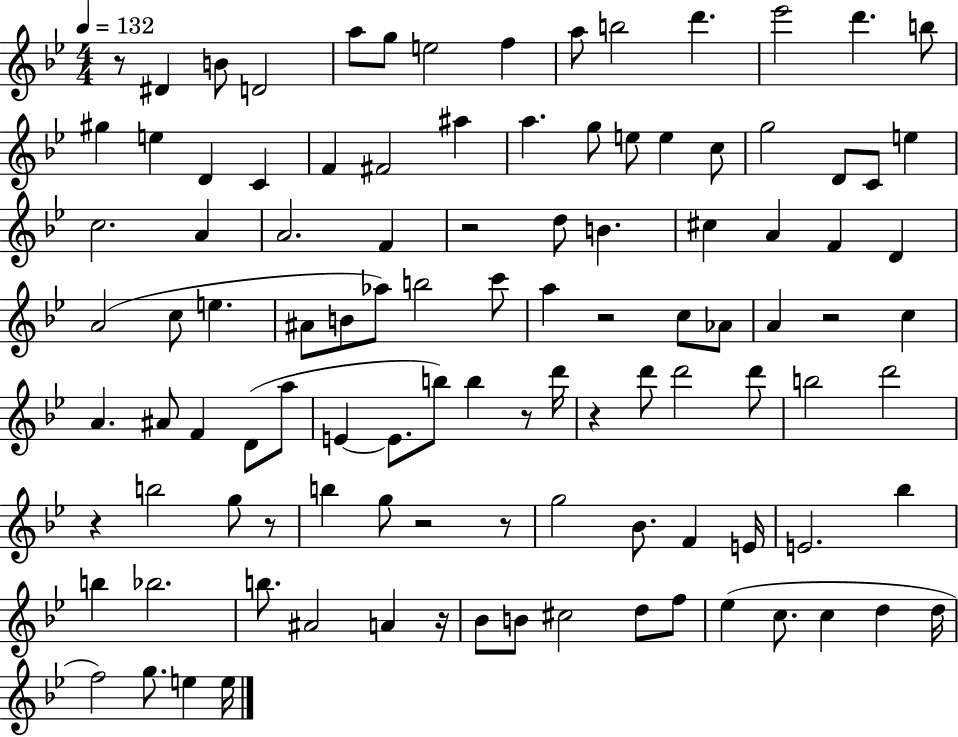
{
  \clef treble
  \numericTimeSignature
  \time 4/4
  \key bes \major
  \tempo 4 = 132
  r8 dis'4 b'8 d'2 | a''8 g''8 e''2 f''4 | a''8 b''2 d'''4. | ees'''2 d'''4. b''8 | \break gis''4 e''4 d'4 c'4 | f'4 fis'2 ais''4 | a''4. g''8 e''8 e''4 c''8 | g''2 d'8 c'8 e''4 | \break c''2. a'4 | a'2. f'4 | r2 d''8 b'4. | cis''4 a'4 f'4 d'4 | \break a'2( c''8 e''4. | ais'8 b'8 aes''8) b''2 c'''8 | a''4 r2 c''8 aes'8 | a'4 r2 c''4 | \break a'4. ais'8 f'4 d'8( a''8 | e'4~ e'8. b''8) b''4 r8 d'''16 | r4 d'''8 d'''2 d'''8 | b''2 d'''2 | \break r4 b''2 g''8 r8 | b''4 g''8 r2 r8 | g''2 bes'8. f'4 e'16 | e'2. bes''4 | \break b''4 bes''2. | b''8. ais'2 a'4 r16 | bes'8 b'8 cis''2 d''8 f''8 | ees''4( c''8. c''4 d''4 d''16 | \break f''2) g''8. e''4 e''16 | \bar "|."
}